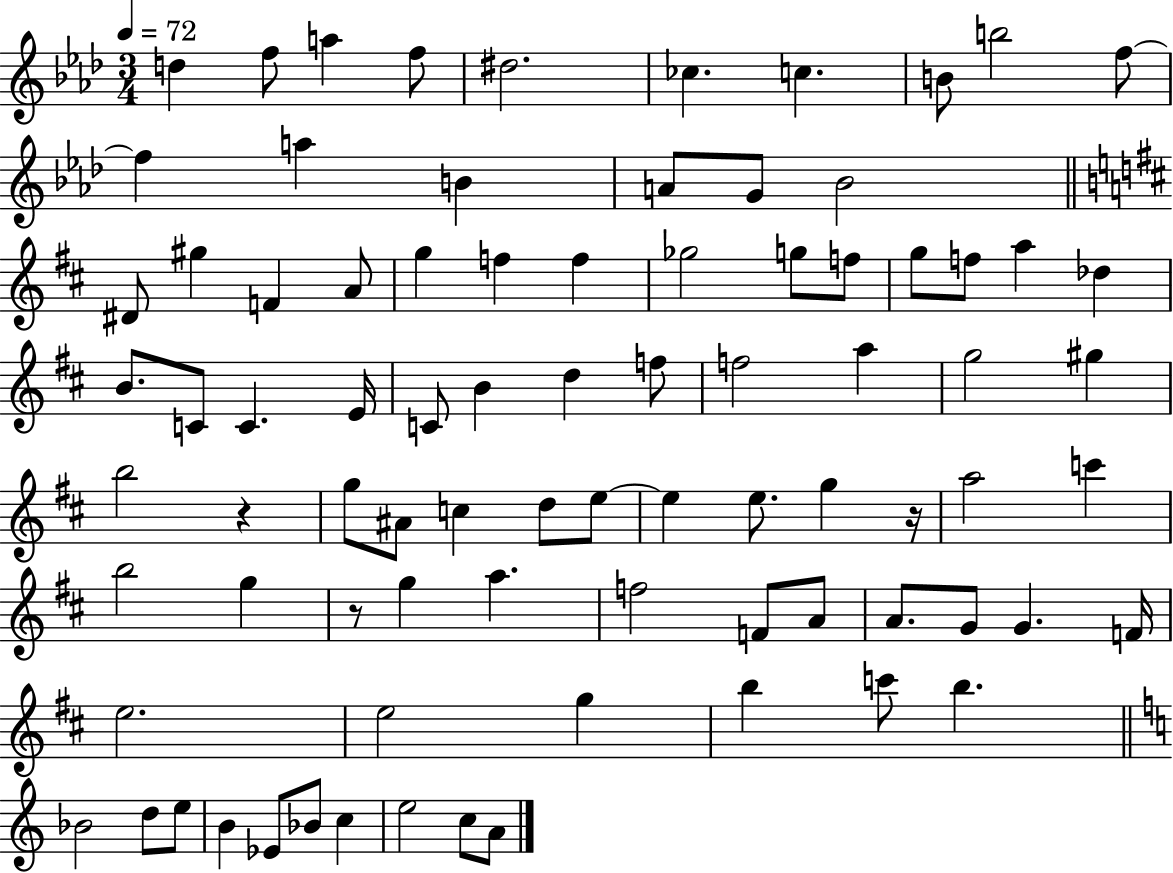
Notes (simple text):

D5/q F5/e A5/q F5/e D#5/h. Cb5/q. C5/q. B4/e B5/h F5/e F5/q A5/q B4/q A4/e G4/e Bb4/h D#4/e G#5/q F4/q A4/e G5/q F5/q F5/q Gb5/h G5/e F5/e G5/e F5/e A5/q Db5/q B4/e. C4/e C4/q. E4/s C4/e B4/q D5/q F5/e F5/h A5/q G5/h G#5/q B5/h R/q G5/e A#4/e C5/q D5/e E5/e E5/q E5/e. G5/q R/s A5/h C6/q B5/h G5/q R/e G5/q A5/q. F5/h F4/e A4/e A4/e. G4/e G4/q. F4/s E5/h. E5/h G5/q B5/q C6/e B5/q. Bb4/h D5/e E5/e B4/q Eb4/e Bb4/e C5/q E5/h C5/e A4/e